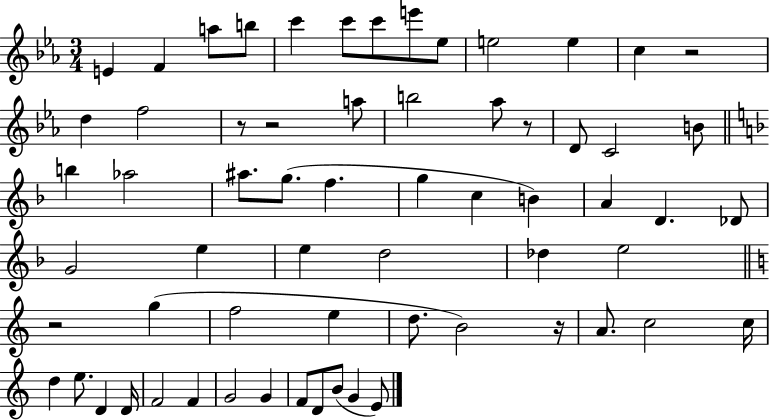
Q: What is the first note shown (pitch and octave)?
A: E4